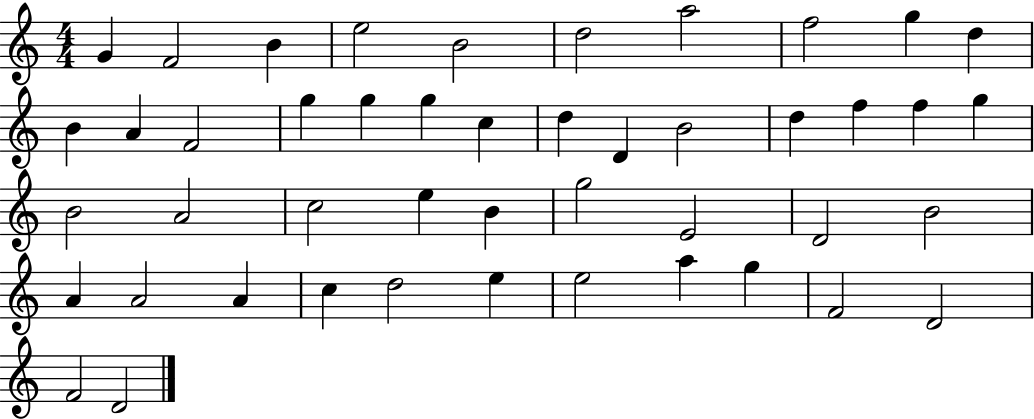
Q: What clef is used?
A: treble